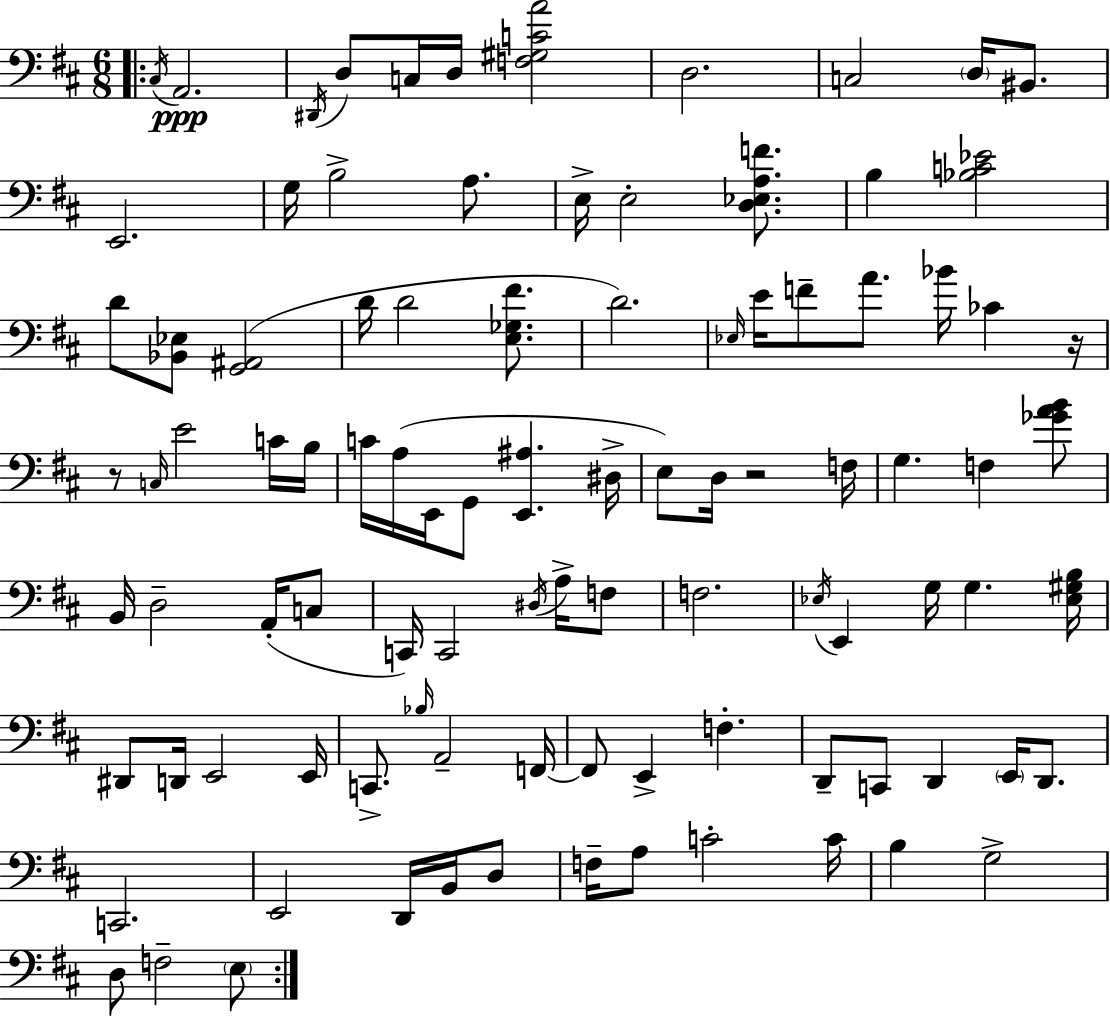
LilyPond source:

{
  \clef bass
  \numericTimeSignature
  \time 6/8
  \key d \major
  \repeat volta 2 { \bar ".|:" \acciaccatura { cis16 }\ppp a,2. | \acciaccatura { dis,16 } d8 c16 d16 <f gis c' a'>2 | d2. | c2 \parenthesize d16 bis,8. | \break e,2. | g16 b2-> a8. | e16-> e2-. <d ees a f'>8. | b4 <bes c' ees'>2 | \break d'8 <bes, ees>8 <g, ais,>2( | d'16 d'2 <e ges fis'>8. | d'2.) | \grace { ees16 } e'16 f'8-- a'8. bes'16 ces'4 r16 | \break r8 \grace { c16 } e'2 c'16 b16 | c'16 a16( e,16 g,8 <e, ais>4. dis16-> | e8) d16 r2 f16 | g4. f4 <ges' a' b'>8 | \break b,16 d2-- a,16-.( c8 | c,16) c,2 \acciaccatura { dis16 } a16-> f8 | f2. | \acciaccatura { ees16 } e,4 g16 g4. <ees gis b>16 | \break dis,8 d,16 e,2 e,16 | c,8.-> \grace { bes16 } a,2-- f,16~ | f,8 e,4-> f4.-. | d,8-- c,8 d,4 \parenthesize e,16 d,8. | \break c,2. | e,2 d,16 b,16 d8 | f16-- a8 c'2-. c'16 | b4 g2-> | \break d8 f2-- \parenthesize e8 | }
}